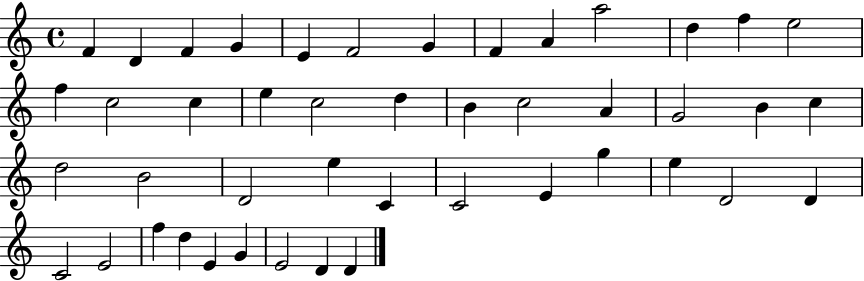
F4/q D4/q F4/q G4/q E4/q F4/h G4/q F4/q A4/q A5/h D5/q F5/q E5/h F5/q C5/h C5/q E5/q C5/h D5/q B4/q C5/h A4/q G4/h B4/q C5/q D5/h B4/h D4/h E5/q C4/q C4/h E4/q G5/q E5/q D4/h D4/q C4/h E4/h F5/q D5/q E4/q G4/q E4/h D4/q D4/q